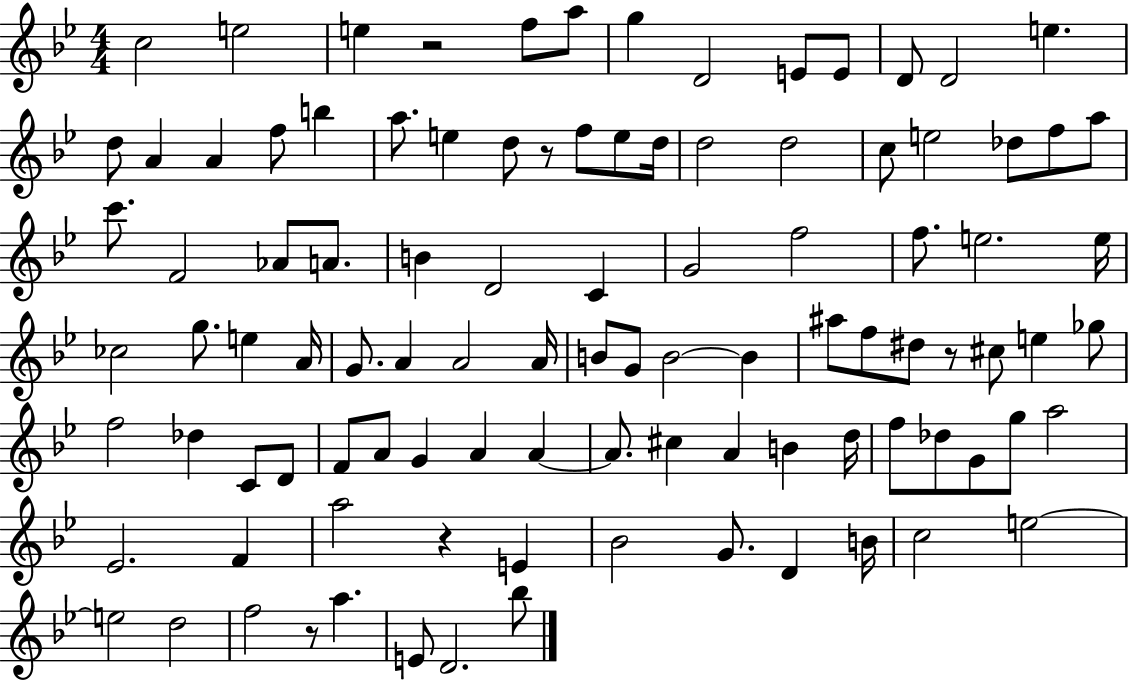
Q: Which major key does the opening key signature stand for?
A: Bb major